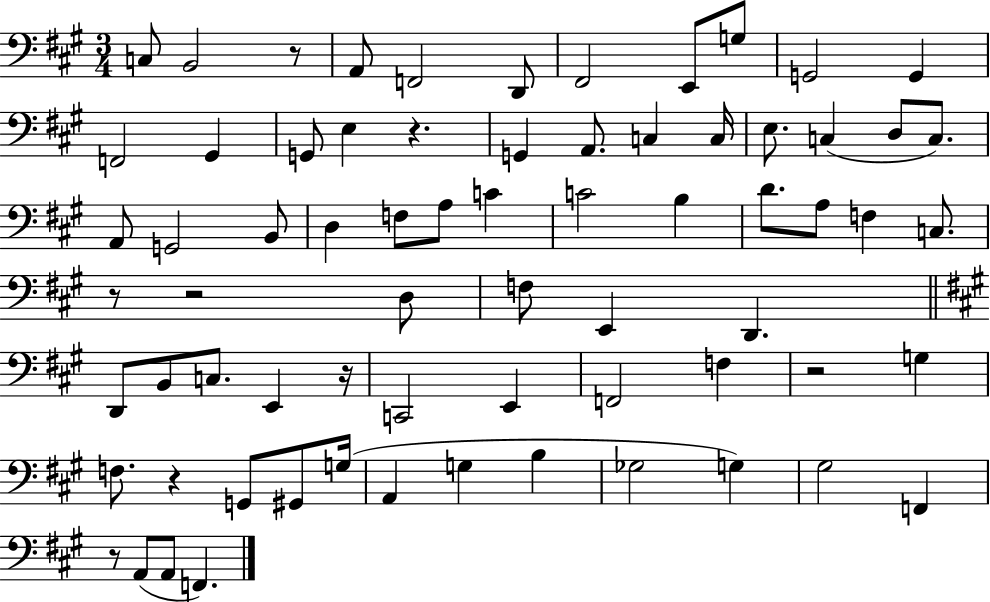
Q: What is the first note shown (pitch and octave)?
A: C3